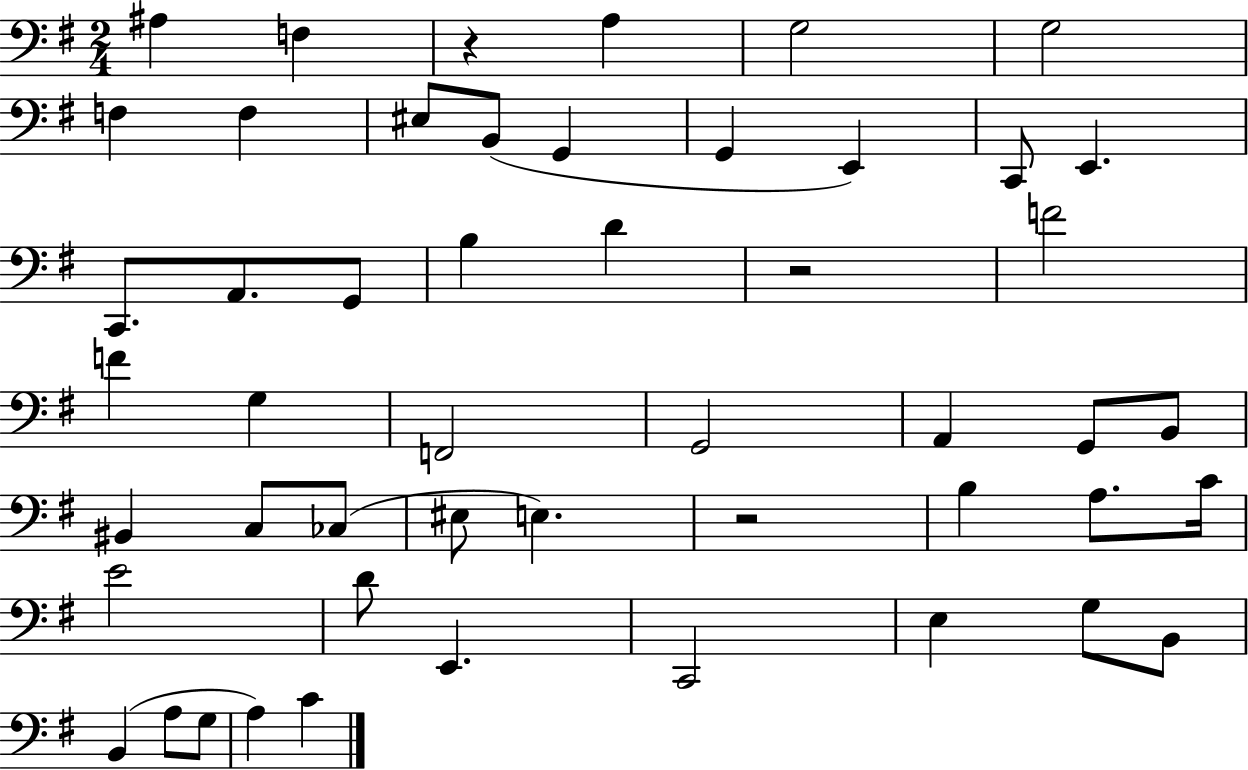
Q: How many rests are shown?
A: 3